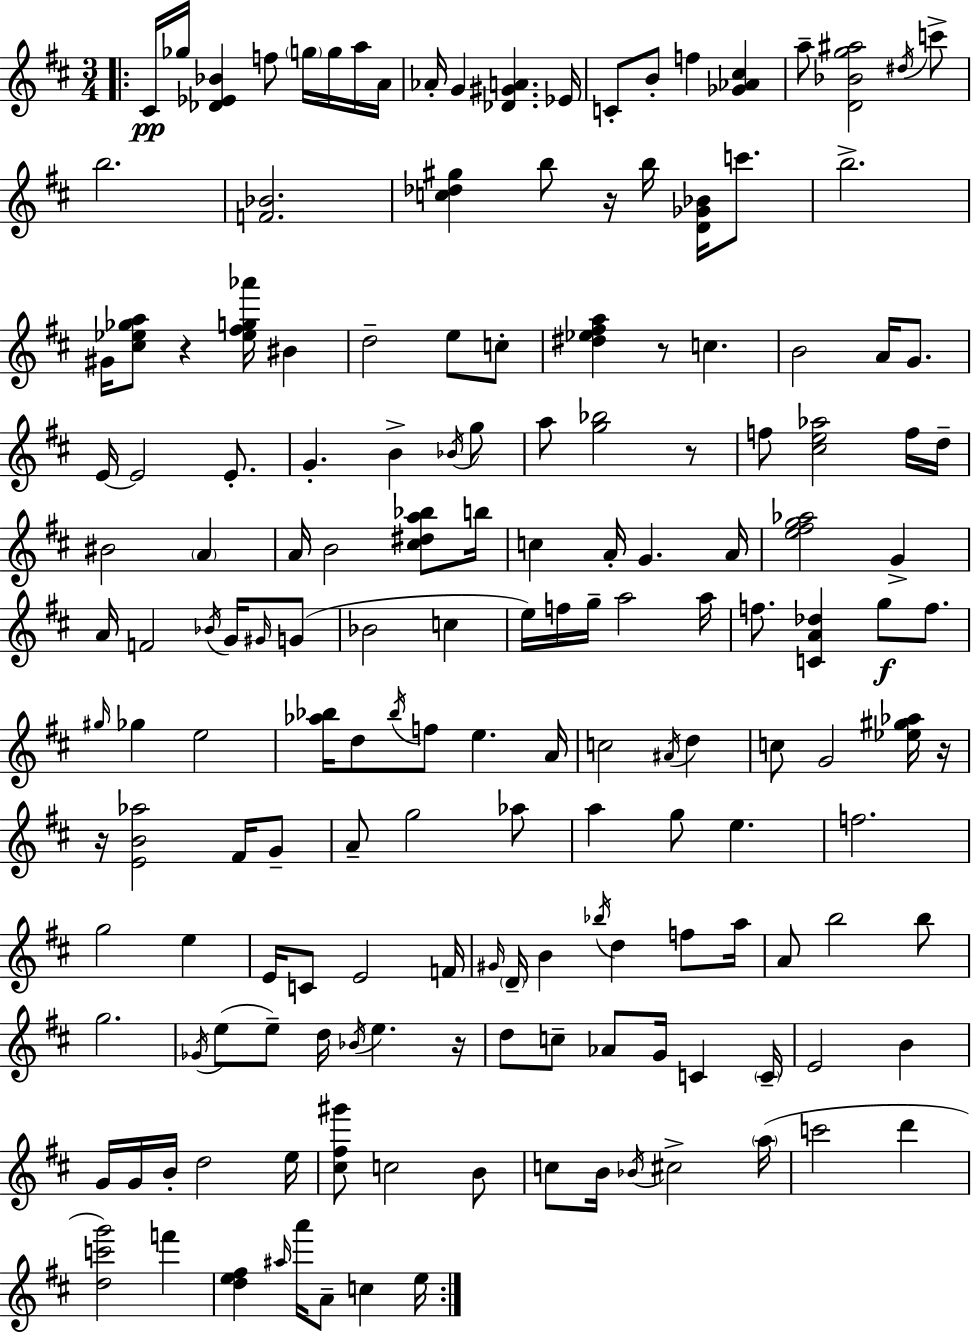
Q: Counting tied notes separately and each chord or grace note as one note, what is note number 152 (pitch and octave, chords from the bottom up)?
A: C6